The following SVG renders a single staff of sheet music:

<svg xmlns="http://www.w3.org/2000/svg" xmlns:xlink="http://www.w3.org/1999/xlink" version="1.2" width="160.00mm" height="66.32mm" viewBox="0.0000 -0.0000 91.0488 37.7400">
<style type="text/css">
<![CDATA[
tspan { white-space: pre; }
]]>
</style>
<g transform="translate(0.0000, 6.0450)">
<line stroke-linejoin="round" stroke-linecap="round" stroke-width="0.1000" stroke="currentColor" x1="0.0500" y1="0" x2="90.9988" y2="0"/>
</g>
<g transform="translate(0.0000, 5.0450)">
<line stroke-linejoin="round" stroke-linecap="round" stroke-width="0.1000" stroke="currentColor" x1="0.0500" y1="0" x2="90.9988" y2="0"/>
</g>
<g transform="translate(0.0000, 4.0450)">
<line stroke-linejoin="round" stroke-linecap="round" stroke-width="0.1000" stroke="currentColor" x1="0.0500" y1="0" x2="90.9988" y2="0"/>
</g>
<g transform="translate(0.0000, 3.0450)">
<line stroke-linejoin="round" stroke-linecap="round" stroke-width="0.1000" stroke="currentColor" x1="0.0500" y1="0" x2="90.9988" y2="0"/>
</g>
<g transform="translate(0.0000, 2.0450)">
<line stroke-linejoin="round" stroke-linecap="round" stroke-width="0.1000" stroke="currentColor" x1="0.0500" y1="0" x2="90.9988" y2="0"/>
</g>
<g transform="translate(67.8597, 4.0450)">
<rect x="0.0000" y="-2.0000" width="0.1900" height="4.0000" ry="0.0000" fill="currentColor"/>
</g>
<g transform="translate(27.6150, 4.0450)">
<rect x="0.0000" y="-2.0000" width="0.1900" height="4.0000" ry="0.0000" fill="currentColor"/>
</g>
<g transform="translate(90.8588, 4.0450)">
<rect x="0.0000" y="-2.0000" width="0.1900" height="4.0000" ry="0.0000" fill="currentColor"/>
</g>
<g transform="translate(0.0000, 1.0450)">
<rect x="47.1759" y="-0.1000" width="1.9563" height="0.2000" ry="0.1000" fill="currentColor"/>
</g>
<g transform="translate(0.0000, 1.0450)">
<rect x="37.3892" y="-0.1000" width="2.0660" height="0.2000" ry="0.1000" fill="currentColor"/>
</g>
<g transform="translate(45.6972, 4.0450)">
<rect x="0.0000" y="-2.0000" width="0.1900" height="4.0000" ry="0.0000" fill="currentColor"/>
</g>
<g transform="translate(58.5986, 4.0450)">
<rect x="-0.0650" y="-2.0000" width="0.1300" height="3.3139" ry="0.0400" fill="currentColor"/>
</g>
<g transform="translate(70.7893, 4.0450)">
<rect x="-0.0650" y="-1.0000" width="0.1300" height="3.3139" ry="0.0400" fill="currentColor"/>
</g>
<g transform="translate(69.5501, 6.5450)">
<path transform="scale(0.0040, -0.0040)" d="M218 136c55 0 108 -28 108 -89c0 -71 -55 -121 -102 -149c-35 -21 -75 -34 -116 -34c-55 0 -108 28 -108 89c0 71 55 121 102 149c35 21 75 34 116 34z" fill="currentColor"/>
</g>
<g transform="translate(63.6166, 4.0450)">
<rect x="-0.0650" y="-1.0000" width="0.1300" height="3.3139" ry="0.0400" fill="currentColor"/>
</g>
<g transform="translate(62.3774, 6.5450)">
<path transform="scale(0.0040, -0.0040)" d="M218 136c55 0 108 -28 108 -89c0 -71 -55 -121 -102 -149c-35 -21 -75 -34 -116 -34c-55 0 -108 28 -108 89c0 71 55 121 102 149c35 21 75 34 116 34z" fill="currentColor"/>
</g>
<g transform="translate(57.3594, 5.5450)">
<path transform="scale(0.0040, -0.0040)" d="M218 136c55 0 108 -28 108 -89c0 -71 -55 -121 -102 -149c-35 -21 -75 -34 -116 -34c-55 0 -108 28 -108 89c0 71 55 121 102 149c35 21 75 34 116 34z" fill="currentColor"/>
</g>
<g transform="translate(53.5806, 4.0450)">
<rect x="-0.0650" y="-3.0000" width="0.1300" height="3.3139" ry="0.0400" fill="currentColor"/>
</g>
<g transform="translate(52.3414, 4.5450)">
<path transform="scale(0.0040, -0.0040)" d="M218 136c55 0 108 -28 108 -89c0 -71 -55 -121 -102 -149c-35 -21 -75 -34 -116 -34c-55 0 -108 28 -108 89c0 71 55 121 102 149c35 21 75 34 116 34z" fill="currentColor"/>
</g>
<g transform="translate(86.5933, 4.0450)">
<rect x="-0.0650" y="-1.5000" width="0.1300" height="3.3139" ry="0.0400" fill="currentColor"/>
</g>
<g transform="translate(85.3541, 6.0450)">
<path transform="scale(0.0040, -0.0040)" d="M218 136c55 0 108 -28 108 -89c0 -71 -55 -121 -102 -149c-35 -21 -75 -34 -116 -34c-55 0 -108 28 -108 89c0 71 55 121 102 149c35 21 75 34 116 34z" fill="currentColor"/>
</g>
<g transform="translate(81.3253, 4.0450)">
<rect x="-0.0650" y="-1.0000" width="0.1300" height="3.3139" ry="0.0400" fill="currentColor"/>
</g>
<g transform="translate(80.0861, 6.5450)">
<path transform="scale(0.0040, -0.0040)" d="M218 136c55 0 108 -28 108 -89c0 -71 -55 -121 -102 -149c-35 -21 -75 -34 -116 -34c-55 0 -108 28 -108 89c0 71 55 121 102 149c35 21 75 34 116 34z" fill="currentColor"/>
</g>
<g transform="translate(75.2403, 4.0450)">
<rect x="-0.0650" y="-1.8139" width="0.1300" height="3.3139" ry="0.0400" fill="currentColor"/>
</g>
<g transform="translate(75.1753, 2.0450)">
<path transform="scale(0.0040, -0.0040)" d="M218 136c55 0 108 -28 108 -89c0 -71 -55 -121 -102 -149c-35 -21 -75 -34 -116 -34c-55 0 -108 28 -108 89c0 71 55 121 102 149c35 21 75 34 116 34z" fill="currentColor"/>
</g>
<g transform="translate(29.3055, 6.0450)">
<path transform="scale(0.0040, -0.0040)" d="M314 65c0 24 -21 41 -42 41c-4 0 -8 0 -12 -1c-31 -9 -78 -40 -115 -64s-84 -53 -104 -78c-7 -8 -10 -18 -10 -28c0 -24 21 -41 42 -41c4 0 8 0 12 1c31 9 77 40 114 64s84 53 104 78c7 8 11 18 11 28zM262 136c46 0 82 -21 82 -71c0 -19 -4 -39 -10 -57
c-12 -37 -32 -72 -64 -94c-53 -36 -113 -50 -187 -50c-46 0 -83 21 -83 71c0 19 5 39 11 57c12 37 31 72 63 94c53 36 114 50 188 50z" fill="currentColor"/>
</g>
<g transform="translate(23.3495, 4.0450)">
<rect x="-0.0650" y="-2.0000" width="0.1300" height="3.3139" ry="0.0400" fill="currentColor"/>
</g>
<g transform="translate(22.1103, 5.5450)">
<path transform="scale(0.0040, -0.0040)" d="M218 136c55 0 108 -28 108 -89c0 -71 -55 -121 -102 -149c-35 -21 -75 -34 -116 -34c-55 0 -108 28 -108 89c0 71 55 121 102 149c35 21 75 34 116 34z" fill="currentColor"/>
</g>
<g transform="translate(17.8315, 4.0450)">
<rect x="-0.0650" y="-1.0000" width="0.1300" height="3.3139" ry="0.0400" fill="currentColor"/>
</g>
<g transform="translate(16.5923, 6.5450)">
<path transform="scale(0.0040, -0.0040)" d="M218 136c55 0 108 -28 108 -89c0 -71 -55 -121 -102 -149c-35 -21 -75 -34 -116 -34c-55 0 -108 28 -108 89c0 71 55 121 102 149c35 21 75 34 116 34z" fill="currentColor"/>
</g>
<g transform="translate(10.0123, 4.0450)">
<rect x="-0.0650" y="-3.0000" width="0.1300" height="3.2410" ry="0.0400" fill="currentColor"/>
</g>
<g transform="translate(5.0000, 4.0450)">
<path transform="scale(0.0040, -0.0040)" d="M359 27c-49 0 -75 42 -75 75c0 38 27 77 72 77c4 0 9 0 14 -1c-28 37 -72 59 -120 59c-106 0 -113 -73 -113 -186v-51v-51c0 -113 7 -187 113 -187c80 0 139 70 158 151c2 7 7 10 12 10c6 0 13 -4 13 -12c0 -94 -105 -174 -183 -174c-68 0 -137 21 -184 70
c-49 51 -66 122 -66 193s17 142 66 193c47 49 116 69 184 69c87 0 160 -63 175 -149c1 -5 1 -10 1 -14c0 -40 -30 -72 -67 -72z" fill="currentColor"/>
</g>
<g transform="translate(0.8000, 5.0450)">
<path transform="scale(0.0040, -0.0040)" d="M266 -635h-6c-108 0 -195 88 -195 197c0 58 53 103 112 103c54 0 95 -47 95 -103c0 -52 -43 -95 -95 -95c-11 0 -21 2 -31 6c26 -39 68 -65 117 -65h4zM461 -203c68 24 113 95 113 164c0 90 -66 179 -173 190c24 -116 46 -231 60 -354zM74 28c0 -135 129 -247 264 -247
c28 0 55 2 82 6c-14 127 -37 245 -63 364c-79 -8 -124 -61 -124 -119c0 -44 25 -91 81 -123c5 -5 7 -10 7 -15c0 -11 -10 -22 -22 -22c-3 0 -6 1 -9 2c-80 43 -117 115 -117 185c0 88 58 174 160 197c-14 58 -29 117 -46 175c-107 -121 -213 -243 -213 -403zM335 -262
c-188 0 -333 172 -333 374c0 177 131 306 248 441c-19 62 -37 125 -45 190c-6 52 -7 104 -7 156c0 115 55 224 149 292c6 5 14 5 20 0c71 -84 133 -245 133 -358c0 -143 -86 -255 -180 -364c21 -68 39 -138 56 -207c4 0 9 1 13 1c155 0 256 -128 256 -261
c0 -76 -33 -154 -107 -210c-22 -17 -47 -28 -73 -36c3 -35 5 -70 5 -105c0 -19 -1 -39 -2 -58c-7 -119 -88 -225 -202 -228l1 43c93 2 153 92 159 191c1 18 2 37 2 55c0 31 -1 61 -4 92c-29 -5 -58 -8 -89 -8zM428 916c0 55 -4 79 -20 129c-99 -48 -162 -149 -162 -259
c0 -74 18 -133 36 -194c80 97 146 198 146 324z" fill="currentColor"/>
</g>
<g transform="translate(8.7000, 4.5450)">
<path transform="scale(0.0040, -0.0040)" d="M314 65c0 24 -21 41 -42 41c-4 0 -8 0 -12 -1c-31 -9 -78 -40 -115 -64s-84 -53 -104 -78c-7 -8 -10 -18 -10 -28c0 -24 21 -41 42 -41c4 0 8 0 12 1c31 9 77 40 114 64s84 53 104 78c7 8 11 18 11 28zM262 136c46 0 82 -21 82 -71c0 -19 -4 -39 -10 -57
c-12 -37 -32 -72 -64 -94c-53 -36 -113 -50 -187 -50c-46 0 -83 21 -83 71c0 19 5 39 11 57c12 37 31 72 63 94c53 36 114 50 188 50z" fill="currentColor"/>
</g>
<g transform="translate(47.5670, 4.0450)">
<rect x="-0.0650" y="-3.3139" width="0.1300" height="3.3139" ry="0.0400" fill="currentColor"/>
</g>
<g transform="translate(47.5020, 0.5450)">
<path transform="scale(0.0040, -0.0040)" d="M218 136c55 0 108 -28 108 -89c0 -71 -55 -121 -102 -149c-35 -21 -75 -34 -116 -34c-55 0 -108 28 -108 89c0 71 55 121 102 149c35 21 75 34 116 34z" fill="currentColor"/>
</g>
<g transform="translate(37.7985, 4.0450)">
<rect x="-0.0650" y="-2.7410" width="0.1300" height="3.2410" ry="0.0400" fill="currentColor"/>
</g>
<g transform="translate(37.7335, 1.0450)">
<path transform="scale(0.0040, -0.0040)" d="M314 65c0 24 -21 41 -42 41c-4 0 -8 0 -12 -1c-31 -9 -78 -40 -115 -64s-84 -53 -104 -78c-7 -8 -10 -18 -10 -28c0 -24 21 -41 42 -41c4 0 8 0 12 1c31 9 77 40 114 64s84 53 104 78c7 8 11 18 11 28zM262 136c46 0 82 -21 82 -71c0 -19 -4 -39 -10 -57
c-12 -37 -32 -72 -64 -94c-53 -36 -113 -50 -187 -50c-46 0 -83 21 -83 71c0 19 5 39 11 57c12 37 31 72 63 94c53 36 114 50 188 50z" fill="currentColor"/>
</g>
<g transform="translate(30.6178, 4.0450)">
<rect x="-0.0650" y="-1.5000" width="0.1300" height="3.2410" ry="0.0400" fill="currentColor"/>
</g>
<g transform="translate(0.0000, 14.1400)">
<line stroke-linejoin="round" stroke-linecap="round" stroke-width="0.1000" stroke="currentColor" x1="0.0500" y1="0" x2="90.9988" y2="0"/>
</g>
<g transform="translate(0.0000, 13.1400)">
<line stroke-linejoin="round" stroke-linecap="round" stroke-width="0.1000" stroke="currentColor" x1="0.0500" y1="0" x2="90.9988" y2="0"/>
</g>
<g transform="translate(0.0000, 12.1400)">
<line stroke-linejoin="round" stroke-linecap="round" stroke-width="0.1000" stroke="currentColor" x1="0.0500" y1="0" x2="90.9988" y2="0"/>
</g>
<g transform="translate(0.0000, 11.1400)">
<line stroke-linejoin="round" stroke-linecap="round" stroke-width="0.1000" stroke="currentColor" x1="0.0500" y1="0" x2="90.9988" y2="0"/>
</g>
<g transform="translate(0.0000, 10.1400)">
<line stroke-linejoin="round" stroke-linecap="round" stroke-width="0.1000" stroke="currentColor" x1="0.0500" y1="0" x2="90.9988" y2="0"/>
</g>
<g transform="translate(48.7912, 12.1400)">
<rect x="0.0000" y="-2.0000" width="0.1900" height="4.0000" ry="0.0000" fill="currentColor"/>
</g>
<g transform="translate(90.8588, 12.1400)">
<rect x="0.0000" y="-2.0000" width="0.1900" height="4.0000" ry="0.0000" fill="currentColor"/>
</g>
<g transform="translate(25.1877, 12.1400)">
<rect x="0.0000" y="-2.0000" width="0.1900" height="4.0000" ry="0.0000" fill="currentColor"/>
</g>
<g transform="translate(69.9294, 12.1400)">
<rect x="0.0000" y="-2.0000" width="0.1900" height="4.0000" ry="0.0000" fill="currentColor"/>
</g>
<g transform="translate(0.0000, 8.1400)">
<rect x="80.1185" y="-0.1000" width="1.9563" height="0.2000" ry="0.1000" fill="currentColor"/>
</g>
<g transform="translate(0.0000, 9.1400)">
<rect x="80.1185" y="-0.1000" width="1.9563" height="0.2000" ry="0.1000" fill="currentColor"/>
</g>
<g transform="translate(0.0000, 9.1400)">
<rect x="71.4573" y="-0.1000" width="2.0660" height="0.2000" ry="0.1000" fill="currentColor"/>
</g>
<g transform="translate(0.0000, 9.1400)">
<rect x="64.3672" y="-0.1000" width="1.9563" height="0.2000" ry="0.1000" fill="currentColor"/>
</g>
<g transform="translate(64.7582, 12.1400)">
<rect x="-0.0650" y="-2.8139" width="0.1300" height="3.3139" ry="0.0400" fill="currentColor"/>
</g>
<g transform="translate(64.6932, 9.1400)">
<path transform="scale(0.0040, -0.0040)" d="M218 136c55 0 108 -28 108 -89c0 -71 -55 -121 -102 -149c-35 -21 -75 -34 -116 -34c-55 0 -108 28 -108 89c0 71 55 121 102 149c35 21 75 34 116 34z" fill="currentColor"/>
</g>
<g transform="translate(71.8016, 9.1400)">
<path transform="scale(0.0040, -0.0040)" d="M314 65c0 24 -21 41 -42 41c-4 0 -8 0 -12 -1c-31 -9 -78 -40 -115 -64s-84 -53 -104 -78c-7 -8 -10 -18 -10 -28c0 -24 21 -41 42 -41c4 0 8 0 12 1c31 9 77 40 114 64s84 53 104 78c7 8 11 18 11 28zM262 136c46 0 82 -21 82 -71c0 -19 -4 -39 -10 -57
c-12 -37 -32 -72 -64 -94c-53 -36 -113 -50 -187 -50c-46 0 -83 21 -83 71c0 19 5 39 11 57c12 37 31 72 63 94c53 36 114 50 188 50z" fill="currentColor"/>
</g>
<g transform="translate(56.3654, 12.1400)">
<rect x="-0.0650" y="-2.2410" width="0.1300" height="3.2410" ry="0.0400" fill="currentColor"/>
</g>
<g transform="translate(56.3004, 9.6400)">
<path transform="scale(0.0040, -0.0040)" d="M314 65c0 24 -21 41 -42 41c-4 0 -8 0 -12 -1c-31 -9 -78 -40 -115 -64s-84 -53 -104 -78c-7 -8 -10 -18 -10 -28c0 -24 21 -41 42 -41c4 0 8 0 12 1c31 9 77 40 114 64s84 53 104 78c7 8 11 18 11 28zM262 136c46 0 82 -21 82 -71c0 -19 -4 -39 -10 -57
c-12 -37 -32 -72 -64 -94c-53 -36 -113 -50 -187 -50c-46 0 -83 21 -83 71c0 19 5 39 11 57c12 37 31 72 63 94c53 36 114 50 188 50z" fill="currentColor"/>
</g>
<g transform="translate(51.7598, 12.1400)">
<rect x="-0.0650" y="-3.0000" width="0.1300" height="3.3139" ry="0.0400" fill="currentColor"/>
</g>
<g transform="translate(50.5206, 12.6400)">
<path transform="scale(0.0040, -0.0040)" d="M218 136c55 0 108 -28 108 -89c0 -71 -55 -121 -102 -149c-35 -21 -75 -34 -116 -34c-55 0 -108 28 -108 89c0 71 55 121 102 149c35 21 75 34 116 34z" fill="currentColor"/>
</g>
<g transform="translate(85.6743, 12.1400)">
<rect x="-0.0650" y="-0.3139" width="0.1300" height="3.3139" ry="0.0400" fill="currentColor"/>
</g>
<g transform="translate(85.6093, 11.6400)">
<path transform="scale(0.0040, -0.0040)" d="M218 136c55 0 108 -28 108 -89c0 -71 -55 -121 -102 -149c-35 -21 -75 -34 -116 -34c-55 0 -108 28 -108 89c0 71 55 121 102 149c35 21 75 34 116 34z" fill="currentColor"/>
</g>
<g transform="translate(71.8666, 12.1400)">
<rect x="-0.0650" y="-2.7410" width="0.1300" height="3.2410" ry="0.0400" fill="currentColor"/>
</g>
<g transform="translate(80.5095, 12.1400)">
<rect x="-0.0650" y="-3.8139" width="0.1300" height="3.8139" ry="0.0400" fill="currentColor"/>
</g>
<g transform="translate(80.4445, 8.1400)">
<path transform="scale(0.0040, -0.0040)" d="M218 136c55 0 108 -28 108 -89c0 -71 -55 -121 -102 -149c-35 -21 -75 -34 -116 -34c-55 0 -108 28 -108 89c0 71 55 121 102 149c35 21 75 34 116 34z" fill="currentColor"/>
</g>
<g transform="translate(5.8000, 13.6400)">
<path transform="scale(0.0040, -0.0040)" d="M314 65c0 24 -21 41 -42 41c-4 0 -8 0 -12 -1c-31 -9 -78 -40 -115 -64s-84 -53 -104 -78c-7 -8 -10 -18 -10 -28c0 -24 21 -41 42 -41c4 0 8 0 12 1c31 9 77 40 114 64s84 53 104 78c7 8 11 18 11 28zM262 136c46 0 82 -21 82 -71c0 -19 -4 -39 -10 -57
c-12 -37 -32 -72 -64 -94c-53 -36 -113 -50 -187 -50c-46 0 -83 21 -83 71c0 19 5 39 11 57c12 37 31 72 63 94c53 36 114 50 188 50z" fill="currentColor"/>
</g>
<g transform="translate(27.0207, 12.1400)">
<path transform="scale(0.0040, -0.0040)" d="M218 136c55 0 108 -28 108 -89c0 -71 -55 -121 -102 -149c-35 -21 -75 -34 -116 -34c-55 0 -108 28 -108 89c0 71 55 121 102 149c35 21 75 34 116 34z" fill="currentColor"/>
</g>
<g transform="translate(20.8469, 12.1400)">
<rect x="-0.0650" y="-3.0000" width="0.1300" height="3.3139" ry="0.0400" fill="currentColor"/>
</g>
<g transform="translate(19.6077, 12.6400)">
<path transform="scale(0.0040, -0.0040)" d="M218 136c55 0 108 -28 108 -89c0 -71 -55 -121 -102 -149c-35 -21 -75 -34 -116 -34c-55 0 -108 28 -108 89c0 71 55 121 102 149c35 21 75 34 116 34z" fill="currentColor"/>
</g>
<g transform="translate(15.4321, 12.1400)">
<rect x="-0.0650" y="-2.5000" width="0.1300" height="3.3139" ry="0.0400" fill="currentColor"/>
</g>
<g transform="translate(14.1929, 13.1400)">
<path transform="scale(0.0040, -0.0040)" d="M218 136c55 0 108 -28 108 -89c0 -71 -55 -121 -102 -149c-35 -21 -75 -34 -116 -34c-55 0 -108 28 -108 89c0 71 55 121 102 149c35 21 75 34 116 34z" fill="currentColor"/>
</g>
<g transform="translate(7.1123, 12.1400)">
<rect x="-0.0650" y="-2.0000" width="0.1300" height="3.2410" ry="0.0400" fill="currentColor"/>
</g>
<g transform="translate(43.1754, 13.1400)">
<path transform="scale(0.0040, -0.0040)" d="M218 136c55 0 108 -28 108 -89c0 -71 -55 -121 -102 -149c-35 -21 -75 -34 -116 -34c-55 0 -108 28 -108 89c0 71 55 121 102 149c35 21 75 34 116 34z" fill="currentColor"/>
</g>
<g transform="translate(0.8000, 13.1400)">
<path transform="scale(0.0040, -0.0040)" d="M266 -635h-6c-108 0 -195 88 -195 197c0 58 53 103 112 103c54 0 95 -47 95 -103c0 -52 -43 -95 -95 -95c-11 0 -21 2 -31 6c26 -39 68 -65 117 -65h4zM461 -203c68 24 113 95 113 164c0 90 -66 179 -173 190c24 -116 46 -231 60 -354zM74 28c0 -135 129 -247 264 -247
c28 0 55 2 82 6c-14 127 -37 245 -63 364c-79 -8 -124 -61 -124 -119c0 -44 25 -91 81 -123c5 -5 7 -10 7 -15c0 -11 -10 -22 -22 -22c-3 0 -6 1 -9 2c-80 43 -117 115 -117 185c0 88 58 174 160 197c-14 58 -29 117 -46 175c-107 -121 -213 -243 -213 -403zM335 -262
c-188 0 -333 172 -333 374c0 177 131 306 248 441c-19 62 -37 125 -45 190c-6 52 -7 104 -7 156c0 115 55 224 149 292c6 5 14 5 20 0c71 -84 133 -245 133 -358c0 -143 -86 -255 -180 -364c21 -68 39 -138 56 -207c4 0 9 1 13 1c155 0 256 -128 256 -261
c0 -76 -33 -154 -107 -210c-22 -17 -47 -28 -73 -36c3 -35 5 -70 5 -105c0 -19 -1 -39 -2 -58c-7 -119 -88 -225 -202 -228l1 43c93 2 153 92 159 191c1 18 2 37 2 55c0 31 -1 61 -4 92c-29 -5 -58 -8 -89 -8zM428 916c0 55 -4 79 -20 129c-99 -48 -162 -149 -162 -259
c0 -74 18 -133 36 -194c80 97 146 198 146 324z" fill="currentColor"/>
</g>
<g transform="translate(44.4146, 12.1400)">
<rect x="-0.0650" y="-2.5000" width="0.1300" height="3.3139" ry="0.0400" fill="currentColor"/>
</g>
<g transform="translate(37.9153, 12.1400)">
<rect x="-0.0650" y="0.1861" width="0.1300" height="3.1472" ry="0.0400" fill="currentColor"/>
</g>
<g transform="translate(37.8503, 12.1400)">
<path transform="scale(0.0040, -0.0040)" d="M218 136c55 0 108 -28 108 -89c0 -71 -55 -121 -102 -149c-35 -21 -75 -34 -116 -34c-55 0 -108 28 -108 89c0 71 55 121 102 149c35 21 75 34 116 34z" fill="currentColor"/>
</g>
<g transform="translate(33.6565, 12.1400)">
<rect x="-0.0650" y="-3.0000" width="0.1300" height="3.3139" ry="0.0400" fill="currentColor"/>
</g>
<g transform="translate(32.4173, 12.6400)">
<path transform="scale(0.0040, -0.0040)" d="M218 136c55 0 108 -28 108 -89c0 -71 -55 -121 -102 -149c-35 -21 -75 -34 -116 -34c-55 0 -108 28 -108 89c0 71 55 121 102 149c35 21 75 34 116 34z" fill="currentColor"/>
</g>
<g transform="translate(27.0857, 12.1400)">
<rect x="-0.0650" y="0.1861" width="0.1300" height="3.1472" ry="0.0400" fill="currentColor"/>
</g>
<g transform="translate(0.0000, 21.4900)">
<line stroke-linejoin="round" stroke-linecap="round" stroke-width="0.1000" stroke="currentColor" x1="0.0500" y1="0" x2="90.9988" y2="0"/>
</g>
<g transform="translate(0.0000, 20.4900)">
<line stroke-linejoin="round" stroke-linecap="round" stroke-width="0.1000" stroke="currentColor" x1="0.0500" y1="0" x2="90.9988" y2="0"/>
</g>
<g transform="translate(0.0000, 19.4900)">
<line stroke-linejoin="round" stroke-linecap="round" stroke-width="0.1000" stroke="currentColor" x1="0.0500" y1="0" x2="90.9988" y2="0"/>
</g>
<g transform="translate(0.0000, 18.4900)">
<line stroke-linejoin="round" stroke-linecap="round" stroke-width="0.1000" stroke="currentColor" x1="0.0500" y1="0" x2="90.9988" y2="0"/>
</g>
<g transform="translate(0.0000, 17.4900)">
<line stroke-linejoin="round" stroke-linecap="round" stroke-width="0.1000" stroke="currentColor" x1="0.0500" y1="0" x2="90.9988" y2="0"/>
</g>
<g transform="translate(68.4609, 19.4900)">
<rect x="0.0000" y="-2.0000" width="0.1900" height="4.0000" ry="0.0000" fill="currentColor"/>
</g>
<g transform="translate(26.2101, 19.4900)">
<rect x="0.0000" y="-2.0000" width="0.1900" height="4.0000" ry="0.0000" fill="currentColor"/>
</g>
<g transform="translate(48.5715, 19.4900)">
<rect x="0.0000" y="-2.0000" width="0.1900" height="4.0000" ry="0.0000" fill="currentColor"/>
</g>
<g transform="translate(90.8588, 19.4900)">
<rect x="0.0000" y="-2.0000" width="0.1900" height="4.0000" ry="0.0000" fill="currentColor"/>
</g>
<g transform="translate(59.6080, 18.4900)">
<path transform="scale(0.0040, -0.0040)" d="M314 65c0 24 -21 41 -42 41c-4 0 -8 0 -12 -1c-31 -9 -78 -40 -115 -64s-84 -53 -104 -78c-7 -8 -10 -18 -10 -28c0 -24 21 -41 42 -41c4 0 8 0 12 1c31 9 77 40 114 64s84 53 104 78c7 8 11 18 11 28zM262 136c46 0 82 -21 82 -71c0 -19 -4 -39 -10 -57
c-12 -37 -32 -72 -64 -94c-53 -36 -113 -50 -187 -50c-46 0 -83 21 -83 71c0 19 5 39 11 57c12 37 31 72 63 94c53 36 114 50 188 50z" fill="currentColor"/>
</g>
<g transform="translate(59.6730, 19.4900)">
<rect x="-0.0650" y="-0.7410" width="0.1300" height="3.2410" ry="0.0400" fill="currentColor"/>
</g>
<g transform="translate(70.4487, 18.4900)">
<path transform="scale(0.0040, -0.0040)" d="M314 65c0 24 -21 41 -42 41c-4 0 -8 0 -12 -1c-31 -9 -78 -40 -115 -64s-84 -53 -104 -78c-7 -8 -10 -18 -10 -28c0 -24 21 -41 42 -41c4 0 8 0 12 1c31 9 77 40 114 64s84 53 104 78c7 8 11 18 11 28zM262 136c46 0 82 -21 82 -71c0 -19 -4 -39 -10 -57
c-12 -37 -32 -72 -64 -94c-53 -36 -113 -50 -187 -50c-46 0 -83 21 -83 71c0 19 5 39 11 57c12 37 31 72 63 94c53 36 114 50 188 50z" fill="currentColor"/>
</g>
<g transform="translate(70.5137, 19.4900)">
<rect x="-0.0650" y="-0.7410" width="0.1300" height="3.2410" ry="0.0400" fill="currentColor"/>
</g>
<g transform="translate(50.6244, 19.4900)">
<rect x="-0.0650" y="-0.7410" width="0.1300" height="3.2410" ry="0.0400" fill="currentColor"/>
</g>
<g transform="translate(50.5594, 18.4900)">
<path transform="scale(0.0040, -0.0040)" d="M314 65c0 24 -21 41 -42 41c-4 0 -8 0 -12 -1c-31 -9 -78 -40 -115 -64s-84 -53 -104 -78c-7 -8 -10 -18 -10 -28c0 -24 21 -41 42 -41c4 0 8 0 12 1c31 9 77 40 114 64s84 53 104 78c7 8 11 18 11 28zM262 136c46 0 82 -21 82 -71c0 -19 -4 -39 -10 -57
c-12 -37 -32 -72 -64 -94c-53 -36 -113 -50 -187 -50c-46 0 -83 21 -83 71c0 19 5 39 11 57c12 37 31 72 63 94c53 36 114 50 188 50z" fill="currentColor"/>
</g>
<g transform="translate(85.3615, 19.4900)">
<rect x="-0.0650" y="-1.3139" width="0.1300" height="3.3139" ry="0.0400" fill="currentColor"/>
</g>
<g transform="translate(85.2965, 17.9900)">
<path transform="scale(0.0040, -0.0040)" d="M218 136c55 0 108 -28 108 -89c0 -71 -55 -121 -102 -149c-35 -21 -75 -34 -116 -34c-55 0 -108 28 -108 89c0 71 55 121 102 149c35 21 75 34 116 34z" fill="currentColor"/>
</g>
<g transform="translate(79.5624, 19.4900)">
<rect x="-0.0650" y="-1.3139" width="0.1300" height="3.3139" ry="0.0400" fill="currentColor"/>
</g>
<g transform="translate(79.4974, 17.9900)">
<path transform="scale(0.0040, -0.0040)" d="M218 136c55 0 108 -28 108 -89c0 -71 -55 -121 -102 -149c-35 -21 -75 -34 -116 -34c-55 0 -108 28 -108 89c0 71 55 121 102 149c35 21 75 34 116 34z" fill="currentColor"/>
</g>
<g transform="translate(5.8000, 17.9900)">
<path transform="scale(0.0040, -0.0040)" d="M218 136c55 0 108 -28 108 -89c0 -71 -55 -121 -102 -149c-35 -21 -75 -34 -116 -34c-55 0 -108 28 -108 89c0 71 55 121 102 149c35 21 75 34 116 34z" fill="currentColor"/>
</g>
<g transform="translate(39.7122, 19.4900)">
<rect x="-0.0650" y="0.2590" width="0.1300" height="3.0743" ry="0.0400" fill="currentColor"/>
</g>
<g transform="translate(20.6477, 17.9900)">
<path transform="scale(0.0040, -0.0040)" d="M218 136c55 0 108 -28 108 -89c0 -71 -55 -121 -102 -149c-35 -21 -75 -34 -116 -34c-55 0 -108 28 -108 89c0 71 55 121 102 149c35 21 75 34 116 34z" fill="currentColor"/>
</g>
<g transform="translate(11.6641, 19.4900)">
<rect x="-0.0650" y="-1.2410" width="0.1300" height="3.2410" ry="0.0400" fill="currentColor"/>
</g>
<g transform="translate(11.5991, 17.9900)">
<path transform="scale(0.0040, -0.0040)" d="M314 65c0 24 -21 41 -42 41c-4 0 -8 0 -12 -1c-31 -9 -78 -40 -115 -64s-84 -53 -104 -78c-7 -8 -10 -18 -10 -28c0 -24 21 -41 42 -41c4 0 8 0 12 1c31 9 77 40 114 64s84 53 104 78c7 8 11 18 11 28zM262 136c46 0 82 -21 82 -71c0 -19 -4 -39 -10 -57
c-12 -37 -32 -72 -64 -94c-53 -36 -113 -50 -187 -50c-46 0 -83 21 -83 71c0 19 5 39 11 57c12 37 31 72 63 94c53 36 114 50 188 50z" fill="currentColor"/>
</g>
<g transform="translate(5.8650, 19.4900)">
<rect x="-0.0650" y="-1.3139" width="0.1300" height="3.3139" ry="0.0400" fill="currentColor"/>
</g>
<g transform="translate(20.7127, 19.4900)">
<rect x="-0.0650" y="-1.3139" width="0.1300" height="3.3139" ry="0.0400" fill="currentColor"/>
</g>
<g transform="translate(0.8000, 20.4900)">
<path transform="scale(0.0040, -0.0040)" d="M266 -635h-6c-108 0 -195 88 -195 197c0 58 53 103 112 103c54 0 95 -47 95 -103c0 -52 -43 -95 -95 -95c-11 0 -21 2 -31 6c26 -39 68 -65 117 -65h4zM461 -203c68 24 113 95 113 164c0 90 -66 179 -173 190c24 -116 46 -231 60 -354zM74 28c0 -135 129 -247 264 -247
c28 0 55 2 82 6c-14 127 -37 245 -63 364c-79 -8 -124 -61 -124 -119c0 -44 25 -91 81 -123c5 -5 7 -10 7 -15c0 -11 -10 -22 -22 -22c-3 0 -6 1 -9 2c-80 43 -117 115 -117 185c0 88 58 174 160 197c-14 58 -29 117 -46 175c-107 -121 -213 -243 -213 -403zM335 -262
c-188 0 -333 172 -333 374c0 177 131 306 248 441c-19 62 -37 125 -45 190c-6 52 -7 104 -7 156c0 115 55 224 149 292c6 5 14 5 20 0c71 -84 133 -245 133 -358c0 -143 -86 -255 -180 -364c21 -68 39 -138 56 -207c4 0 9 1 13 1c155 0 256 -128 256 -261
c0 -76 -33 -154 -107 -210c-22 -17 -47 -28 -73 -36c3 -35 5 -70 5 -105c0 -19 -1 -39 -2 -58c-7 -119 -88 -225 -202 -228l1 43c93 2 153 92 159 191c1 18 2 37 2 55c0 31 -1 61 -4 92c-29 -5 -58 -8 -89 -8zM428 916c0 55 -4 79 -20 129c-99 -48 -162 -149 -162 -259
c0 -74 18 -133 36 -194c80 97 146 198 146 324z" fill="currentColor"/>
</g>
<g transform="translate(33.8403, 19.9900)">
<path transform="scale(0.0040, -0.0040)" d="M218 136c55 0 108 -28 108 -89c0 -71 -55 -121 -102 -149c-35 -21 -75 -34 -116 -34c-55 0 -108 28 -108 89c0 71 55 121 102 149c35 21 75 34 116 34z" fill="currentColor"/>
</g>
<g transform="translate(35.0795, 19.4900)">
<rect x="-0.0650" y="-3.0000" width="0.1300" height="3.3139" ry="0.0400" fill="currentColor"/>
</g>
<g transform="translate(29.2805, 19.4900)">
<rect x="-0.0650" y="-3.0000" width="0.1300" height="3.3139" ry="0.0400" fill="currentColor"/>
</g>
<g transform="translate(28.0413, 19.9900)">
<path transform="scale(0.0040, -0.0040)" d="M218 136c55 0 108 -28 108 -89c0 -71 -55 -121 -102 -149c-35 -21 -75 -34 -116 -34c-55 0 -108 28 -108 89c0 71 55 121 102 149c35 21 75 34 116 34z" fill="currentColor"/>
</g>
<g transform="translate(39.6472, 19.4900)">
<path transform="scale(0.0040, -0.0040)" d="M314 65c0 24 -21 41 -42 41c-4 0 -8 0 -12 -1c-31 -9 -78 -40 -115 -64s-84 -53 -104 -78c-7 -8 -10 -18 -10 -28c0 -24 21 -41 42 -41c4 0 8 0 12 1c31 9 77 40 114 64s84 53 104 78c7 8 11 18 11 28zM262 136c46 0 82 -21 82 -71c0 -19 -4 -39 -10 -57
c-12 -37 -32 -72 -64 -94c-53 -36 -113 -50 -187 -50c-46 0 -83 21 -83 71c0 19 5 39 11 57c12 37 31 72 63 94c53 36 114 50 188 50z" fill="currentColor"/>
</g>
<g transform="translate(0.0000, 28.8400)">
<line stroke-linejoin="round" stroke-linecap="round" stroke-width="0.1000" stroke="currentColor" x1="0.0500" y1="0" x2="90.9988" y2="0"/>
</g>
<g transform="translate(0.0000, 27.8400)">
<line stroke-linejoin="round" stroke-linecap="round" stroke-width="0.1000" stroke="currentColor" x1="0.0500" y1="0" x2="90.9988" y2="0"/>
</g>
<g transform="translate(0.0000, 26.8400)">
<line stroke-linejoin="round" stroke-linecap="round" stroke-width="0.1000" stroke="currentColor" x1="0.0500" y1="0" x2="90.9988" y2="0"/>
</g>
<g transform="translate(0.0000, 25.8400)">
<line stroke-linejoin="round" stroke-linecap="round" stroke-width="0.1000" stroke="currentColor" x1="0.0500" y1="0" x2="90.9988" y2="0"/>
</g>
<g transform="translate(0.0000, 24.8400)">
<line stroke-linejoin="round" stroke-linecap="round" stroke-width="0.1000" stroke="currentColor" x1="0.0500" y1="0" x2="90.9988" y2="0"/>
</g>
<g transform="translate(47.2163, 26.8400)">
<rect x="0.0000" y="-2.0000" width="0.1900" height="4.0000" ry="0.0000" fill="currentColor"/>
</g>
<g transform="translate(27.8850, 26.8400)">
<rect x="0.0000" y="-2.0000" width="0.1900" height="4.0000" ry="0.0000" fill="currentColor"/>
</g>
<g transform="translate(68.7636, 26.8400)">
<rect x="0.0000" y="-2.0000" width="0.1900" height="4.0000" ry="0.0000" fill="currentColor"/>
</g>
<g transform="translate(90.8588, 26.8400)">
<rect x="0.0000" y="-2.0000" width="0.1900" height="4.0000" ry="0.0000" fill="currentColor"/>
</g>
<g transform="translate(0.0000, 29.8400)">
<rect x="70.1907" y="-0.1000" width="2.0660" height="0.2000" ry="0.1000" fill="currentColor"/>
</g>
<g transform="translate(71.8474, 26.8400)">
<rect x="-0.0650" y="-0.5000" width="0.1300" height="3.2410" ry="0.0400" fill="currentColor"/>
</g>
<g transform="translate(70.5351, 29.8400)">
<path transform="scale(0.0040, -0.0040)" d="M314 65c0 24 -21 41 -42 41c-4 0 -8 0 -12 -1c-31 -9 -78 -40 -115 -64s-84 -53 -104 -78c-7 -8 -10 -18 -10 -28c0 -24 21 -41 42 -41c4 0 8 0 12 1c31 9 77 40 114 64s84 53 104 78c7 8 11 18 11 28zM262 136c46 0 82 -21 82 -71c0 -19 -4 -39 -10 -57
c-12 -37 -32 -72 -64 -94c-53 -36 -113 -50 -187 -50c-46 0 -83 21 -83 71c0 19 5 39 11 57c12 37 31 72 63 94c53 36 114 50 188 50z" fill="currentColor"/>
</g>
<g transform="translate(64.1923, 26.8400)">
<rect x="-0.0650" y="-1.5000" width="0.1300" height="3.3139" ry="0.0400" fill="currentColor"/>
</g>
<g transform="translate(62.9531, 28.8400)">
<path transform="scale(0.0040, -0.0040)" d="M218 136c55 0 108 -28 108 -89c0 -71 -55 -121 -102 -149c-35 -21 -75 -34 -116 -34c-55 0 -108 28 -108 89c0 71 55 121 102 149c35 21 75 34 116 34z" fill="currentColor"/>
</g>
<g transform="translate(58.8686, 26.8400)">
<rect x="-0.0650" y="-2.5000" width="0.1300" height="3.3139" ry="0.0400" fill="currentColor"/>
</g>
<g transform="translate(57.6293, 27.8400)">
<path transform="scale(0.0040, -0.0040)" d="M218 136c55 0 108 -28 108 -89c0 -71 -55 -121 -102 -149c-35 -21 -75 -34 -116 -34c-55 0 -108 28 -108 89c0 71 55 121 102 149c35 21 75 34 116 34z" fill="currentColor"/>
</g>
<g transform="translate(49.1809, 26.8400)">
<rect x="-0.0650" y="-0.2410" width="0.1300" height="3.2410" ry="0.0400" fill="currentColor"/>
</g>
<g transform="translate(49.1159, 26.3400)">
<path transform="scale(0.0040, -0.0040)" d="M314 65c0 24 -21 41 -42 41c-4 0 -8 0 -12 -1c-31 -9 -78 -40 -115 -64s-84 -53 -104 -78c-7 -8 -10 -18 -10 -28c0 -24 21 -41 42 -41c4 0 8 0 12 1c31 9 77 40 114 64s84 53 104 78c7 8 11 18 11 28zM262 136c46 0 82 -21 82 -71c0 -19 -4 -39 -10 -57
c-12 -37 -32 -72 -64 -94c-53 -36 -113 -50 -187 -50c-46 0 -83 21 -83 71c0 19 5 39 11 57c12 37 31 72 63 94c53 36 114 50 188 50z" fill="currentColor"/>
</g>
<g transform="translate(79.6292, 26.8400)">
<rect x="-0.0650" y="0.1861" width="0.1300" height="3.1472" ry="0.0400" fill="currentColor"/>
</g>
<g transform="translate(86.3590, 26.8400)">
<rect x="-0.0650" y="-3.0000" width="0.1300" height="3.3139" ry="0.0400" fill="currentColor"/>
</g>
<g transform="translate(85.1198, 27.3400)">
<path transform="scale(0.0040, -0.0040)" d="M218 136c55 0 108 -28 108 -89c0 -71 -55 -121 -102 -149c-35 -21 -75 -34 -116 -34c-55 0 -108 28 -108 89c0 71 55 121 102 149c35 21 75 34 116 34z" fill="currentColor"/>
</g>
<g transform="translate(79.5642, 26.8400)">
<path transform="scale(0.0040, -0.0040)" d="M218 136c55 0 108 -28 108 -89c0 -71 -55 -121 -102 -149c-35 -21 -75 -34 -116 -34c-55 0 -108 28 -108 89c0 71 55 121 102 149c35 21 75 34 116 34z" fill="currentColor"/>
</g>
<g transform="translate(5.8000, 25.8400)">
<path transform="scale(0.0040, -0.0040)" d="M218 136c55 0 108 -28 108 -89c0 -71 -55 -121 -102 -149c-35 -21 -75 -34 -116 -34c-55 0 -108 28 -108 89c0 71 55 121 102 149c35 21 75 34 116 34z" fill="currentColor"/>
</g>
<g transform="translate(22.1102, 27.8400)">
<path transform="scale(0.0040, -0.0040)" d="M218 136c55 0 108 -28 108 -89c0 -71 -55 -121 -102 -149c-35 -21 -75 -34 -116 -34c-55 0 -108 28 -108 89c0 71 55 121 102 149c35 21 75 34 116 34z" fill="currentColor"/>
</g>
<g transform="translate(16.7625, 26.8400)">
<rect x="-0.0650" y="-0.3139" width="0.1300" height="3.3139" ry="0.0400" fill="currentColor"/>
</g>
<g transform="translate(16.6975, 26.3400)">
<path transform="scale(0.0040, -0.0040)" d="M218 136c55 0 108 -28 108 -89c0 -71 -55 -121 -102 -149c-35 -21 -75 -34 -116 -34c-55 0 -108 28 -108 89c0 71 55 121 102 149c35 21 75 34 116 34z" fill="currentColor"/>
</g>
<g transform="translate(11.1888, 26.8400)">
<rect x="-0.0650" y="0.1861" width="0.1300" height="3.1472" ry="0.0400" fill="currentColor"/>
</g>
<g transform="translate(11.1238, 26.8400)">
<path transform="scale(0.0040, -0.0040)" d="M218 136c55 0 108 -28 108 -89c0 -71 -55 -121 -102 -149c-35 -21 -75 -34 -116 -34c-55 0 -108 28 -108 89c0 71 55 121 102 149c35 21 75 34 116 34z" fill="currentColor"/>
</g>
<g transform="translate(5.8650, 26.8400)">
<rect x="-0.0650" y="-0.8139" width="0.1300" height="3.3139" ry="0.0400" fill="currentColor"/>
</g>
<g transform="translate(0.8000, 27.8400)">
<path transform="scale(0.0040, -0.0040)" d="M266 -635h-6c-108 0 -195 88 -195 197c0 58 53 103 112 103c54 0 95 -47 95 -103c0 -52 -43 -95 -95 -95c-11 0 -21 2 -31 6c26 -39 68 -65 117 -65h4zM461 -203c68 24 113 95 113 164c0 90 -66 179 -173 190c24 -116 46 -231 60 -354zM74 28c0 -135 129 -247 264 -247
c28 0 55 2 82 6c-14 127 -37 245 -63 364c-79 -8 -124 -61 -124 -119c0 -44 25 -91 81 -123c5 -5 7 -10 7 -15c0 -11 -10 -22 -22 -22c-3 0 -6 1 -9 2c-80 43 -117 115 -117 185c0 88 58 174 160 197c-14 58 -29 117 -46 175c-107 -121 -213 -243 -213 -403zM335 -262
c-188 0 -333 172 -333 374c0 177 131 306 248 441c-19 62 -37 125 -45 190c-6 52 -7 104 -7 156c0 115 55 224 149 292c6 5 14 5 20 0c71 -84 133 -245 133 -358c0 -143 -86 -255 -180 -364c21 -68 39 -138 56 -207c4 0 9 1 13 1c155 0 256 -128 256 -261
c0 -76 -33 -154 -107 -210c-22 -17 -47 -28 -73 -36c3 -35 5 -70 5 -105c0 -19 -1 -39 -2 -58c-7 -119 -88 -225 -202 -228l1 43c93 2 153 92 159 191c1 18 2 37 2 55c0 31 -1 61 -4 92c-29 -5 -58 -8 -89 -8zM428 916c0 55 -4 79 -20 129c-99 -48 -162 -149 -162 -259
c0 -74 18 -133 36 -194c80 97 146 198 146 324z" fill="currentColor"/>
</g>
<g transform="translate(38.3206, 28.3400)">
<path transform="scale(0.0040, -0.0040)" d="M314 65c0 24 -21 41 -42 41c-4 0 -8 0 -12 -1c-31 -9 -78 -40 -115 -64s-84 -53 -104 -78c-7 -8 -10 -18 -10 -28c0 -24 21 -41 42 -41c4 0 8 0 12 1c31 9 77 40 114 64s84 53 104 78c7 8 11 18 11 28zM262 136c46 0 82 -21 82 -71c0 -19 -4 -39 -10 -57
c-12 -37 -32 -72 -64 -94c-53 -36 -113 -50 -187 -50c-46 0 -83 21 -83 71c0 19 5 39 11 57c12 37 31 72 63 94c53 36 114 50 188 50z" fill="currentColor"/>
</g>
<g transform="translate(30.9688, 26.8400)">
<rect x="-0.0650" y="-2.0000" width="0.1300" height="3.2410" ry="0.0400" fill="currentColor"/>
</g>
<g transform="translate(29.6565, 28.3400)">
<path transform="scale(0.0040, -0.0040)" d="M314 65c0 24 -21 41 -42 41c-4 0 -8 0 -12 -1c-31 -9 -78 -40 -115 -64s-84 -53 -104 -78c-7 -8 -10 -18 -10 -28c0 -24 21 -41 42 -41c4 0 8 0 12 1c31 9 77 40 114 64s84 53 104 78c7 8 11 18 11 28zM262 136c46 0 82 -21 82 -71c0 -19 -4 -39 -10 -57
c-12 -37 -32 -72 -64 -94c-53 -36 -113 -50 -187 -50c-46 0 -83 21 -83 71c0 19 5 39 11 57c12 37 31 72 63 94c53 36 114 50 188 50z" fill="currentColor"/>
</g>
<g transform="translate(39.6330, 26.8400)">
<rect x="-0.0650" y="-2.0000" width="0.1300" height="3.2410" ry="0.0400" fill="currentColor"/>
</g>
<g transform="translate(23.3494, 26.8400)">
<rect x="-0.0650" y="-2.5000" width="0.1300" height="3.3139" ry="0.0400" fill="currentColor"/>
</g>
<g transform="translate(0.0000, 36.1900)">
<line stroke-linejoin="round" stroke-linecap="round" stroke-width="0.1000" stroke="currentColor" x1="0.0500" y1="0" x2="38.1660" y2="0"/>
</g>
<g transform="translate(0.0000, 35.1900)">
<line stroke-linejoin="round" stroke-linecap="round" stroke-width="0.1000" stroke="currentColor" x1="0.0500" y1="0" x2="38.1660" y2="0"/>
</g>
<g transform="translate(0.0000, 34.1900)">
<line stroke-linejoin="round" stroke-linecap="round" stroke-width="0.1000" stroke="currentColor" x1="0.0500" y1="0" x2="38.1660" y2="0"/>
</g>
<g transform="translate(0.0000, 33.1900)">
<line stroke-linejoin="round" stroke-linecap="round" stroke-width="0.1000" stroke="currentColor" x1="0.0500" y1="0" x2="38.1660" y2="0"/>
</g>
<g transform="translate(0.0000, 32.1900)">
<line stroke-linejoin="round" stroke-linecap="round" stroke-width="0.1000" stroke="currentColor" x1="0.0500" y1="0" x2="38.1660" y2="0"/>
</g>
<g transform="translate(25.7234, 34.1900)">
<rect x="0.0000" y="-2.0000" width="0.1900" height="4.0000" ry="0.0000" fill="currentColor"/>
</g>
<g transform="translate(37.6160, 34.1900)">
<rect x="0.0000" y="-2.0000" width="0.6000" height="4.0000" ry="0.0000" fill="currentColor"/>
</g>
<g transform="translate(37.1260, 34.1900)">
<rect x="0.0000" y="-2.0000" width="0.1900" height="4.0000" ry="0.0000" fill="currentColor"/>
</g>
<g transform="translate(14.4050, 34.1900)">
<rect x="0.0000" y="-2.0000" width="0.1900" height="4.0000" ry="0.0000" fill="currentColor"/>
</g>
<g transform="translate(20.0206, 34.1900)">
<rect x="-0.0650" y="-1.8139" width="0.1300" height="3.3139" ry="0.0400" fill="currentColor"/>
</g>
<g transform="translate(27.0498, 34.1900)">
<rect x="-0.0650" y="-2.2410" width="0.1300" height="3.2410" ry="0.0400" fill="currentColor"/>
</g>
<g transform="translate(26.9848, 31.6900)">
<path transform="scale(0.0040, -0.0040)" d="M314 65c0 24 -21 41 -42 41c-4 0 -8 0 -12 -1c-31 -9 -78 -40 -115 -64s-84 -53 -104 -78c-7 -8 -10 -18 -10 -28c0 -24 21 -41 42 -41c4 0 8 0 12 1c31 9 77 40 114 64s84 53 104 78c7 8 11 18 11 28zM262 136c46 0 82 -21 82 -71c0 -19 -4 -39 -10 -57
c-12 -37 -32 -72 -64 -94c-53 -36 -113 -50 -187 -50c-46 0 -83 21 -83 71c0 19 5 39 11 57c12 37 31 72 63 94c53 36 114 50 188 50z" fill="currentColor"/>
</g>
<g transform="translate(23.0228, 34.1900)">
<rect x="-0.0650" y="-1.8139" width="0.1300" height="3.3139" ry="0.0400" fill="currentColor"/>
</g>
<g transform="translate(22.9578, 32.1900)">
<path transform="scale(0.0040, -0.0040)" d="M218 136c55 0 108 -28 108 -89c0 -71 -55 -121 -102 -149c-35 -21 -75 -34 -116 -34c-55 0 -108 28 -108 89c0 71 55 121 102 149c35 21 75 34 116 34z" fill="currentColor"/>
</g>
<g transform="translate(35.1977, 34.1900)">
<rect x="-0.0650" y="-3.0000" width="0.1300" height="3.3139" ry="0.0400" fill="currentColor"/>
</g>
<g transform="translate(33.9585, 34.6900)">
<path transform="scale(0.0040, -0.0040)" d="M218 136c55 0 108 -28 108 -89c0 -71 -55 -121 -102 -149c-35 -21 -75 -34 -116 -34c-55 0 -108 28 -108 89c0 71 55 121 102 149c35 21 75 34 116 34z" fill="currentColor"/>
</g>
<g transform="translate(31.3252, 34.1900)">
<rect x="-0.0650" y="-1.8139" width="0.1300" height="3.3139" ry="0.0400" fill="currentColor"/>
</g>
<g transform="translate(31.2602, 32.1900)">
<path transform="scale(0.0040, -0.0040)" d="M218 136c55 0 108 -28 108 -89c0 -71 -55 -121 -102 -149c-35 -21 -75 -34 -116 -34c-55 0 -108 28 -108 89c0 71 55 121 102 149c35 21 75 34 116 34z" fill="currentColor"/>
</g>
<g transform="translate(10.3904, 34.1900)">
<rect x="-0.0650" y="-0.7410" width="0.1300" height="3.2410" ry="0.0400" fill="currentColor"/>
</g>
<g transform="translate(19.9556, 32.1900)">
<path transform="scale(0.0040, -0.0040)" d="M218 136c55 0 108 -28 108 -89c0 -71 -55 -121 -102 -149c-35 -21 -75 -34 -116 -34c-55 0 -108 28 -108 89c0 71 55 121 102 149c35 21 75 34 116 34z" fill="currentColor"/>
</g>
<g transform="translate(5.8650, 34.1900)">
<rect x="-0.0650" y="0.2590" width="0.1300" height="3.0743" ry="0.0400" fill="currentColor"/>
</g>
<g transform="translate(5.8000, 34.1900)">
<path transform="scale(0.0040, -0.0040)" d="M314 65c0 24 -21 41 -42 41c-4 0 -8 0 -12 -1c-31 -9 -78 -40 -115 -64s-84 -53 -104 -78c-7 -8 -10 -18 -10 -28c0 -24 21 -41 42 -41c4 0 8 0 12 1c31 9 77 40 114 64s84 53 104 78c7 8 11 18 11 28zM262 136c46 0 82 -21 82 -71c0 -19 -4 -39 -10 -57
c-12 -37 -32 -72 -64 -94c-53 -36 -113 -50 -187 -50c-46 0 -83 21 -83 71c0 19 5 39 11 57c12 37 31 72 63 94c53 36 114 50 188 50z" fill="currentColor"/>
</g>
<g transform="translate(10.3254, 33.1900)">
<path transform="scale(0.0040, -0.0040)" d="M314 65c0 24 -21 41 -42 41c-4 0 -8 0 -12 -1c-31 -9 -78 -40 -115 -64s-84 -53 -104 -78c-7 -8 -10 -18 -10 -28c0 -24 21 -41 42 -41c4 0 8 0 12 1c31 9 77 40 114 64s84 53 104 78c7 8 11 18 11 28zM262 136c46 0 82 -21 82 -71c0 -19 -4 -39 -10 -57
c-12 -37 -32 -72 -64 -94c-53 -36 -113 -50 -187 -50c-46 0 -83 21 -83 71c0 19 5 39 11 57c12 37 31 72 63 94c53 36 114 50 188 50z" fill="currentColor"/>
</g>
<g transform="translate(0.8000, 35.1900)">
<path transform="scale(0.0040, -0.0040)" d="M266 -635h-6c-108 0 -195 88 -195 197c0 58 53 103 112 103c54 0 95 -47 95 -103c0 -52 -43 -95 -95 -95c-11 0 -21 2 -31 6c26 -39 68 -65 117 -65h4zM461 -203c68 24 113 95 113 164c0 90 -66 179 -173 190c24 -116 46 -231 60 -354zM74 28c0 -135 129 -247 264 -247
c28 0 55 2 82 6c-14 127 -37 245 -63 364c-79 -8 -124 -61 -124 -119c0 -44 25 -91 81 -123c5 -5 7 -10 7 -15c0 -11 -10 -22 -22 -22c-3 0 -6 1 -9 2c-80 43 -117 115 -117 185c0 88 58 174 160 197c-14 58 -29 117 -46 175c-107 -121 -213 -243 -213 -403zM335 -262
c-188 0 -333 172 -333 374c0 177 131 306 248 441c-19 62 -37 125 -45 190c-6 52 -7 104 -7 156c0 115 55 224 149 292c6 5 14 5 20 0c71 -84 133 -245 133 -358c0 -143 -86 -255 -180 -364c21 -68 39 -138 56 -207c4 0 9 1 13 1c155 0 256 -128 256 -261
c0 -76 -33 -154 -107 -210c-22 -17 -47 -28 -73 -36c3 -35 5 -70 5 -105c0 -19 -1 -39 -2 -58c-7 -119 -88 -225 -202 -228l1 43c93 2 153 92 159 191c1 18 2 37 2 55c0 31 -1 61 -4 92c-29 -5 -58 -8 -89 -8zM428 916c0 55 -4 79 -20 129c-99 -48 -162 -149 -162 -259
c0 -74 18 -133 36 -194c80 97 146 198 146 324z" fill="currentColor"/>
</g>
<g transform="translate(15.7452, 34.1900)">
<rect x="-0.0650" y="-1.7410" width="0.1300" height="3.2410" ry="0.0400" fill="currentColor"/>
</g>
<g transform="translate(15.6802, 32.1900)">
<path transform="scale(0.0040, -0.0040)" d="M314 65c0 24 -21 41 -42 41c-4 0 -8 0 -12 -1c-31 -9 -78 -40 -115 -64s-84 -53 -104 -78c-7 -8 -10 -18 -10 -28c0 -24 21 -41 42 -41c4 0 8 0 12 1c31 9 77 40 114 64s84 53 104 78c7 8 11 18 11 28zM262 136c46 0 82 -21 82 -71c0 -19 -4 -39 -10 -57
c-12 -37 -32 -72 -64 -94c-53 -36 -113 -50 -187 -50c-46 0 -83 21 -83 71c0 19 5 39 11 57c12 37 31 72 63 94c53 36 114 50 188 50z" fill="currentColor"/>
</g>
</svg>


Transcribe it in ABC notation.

X:1
T:
M:C
L:1/8
K:C
A4 D2 F2 | E4 a4 | b2 A2 F2 D2 | D2 f2 D2 E2 |
F4 G2 A2 | B2 A2 B2 G2 | A2 g4 a2 | a4 c'2 c2 |
e2 e4 e2 | A2 A2 B4 | d4 d4 | d4 e2 e2 |
d2 B2 c2 G2 | F4 F4 | c4 G2 E2 | C4 B2 A2 |
B4 d4 | f4 f2 f2 | g4 f2 A2 |]